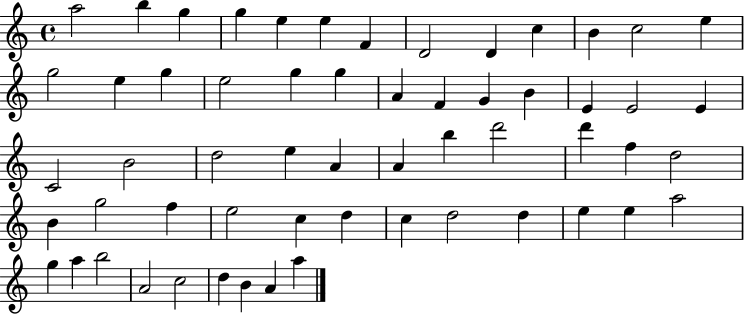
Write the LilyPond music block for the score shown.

{
  \clef treble
  \time 4/4
  \defaultTimeSignature
  \key c \major
  a''2 b''4 g''4 | g''4 e''4 e''4 f'4 | d'2 d'4 c''4 | b'4 c''2 e''4 | \break g''2 e''4 g''4 | e''2 g''4 g''4 | a'4 f'4 g'4 b'4 | e'4 e'2 e'4 | \break c'2 b'2 | d''2 e''4 a'4 | a'4 b''4 d'''2 | d'''4 f''4 d''2 | \break b'4 g''2 f''4 | e''2 c''4 d''4 | c''4 d''2 d''4 | e''4 e''4 a''2 | \break g''4 a''4 b''2 | a'2 c''2 | d''4 b'4 a'4 a''4 | \bar "|."
}